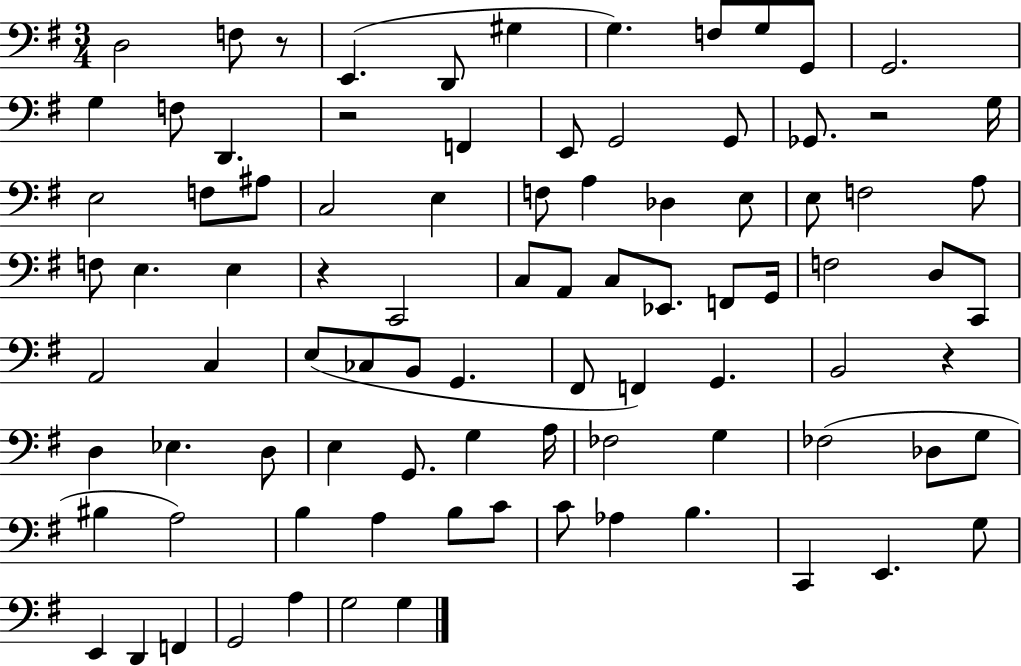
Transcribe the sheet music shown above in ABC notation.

X:1
T:
M:3/4
L:1/8
K:G clef=bass
D,4 =F, z | (E,,3 D,, ^G,2 | G,3) =F, G, G,, | G,,6 |
G,2 =F, D,,3 | z4 =F,,2 | E,, G,,4 G,, | _G,,3/2 z4 =G,/2 |
E,4 =F, ^A, | C,4 E,2 | =F, A,2 _D,2 E, | E, =F,4 A, |
=F, E,3 E,2 | z2 C,,4 | C, A,, C, _E,,3/2 =F,, G,,/2 | =F,4 D, C,, |
A,,4 C,2 | (E, _C, B,, G,,3 | F,, =F,,2) G,,3 | B,,4 z2 |
D,2 _E,3 D, | E,2 G,,3/2 G,2 A,/2 | _F,4 G,2 | (_F,4 _D, G, |
^B,2 A,4) | B,2 A,2 B, C | C _A,2 B,3 | C,,2 E,,3 G, |
E,,2 D,,2 =F,,2 | G,,4 A,2 | G,4 G,2 |]